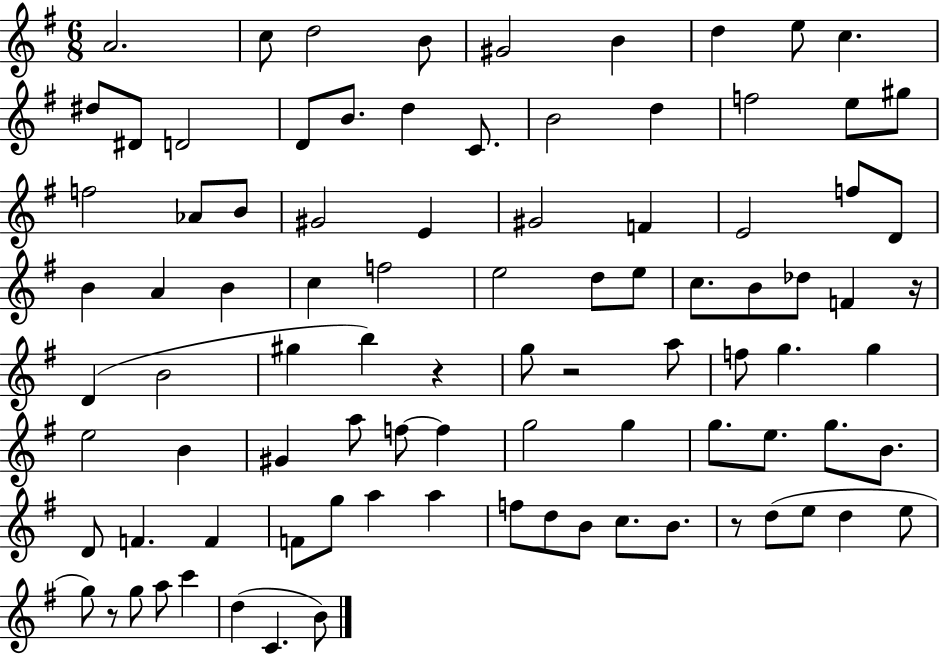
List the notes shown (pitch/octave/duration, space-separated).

A4/h. C5/e D5/h B4/e G#4/h B4/q D5/q E5/e C5/q. D#5/e D#4/e D4/h D4/e B4/e. D5/q C4/e. B4/h D5/q F5/h E5/e G#5/e F5/h Ab4/e B4/e G#4/h E4/q G#4/h F4/q E4/h F5/e D4/e B4/q A4/q B4/q C5/q F5/h E5/h D5/e E5/e C5/e. B4/e Db5/e F4/q R/s D4/q B4/h G#5/q B5/q R/q G5/e R/h A5/e F5/e G5/q. G5/q E5/h B4/q G#4/q A5/e F5/e F5/q G5/h G5/q G5/e. E5/e. G5/e. B4/e. D4/e F4/q. F4/q F4/e G5/e A5/q A5/q F5/e D5/e B4/e C5/e. B4/e. R/e D5/e E5/e D5/q E5/e G5/e R/e G5/e A5/e C6/q D5/q C4/q. B4/e